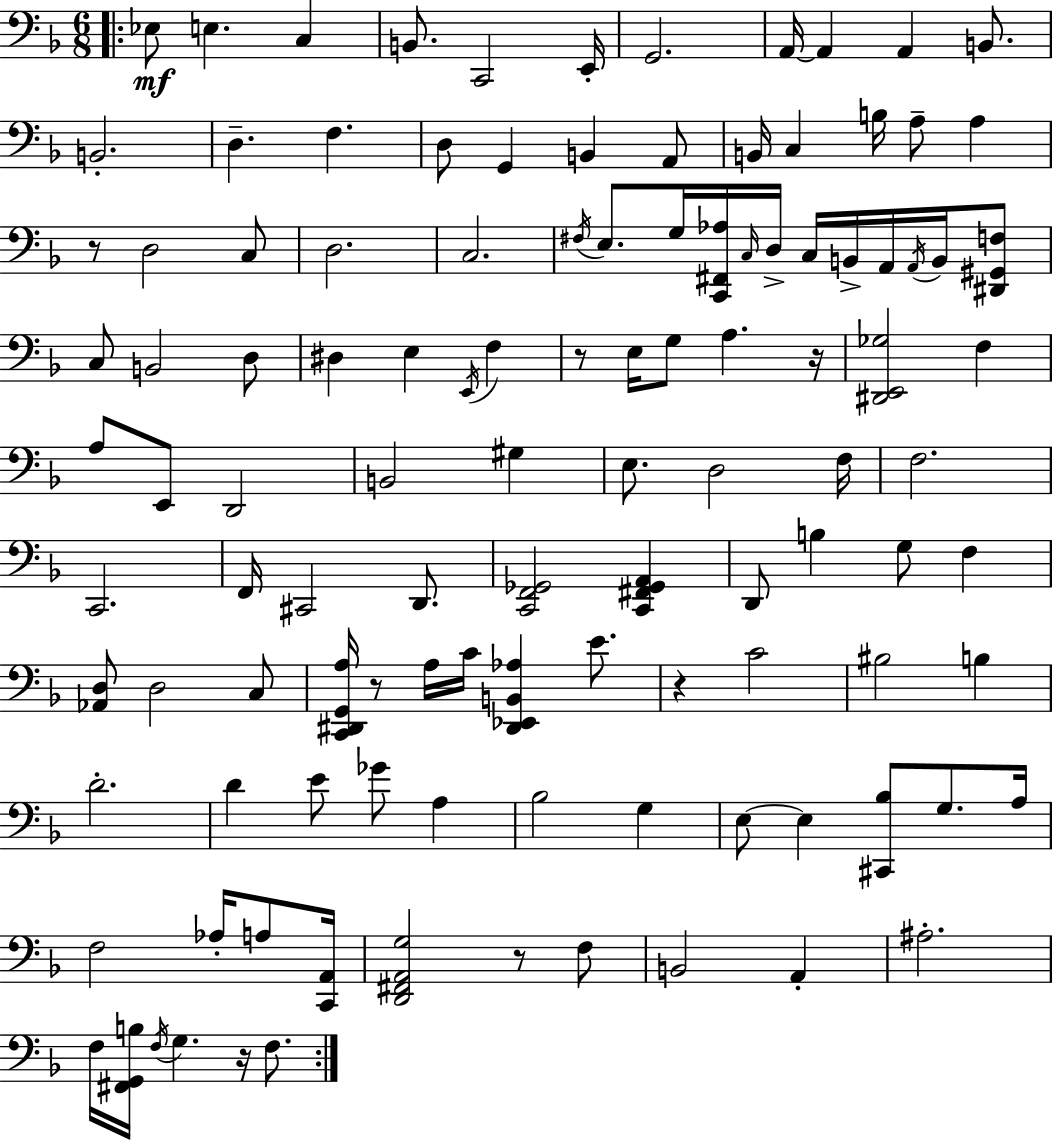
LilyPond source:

{
  \clef bass
  \numericTimeSignature
  \time 6/8
  \key d \minor
  \repeat volta 2 { \bar ".|:" ees8\mf e4. c4 | b,8. c,2 e,16-. | g,2. | a,16~ a,4 a,4 b,8. | \break b,2.-. | d4.-- f4. | d8 g,4 b,4 a,8 | b,16 c4 b16 a8-- a4 | \break r8 d2 c8 | d2. | c2. | \acciaccatura { fis16 } e8. g16 <c, fis, aes>16 \grace { c16 } d16-> c16 b,16-> a,16 \acciaccatura { a,16 } b,16 <dis, gis, f>8 | \break c8 b,2 d8 | dis4 e4 \acciaccatura { e,16 } f4 | r8 e16 g8 a4. r16 | <dis, e, ges>2 f4 | \break a8 e,8 d,2 | b,2 gis4 | e8. d2 f16 | f2. | \break c,2. | f,16 cis,2 d,8. | <c, f, ges,>2 <c, fis, ges, a,>4 | d,8 b4 g8 f4 | \break <aes, d>8 d2 c8 | <c, dis, g, a>16 r8 a16 c'16 <dis, ees, b, aes>4 e'8. | r4 c'2 | bis2 b4 | \break d'2.-. | d'4 e'8 ges'8 a4 | bes2 g4 | e8~ e4 <cis, bes>8 g8. a16 | \break f2 aes16-. a8 <c, a,>16 | <d, fis, a, g>2 r8 f8 | b,2 a,4-. | ais2.-. | \break f16 <fis, g, b>16 \acciaccatura { f16 } g4. r16 f8. | }
}